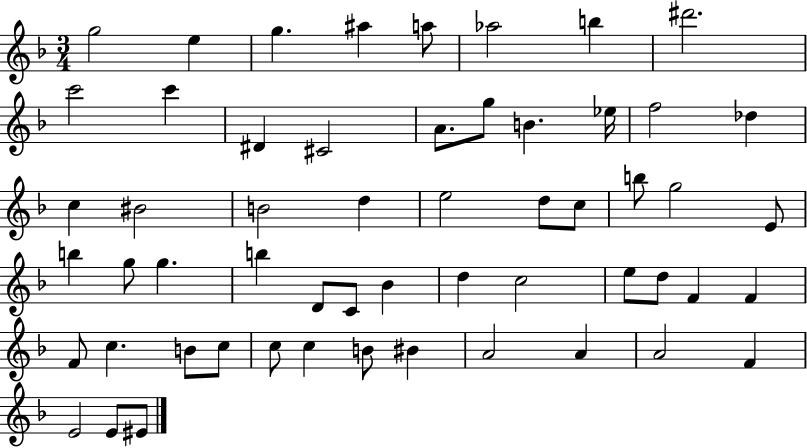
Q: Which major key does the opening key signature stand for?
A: F major